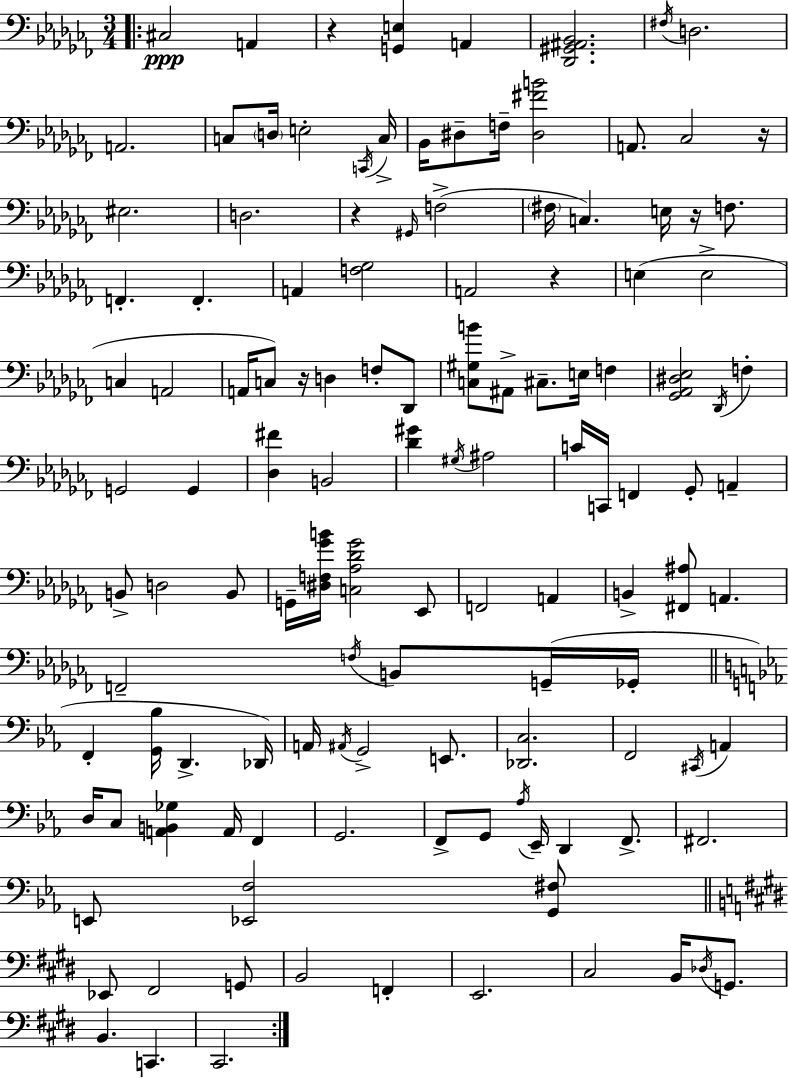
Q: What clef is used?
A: bass